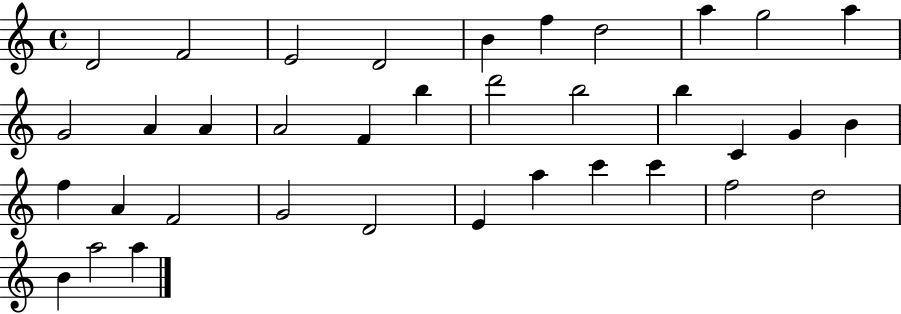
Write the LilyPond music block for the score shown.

{
  \clef treble
  \time 4/4
  \defaultTimeSignature
  \key c \major
  d'2 f'2 | e'2 d'2 | b'4 f''4 d''2 | a''4 g''2 a''4 | \break g'2 a'4 a'4 | a'2 f'4 b''4 | d'''2 b''2 | b''4 c'4 g'4 b'4 | \break f''4 a'4 f'2 | g'2 d'2 | e'4 a''4 c'''4 c'''4 | f''2 d''2 | \break b'4 a''2 a''4 | \bar "|."
}